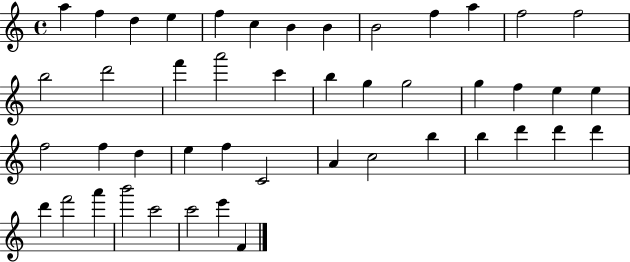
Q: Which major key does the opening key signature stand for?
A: C major